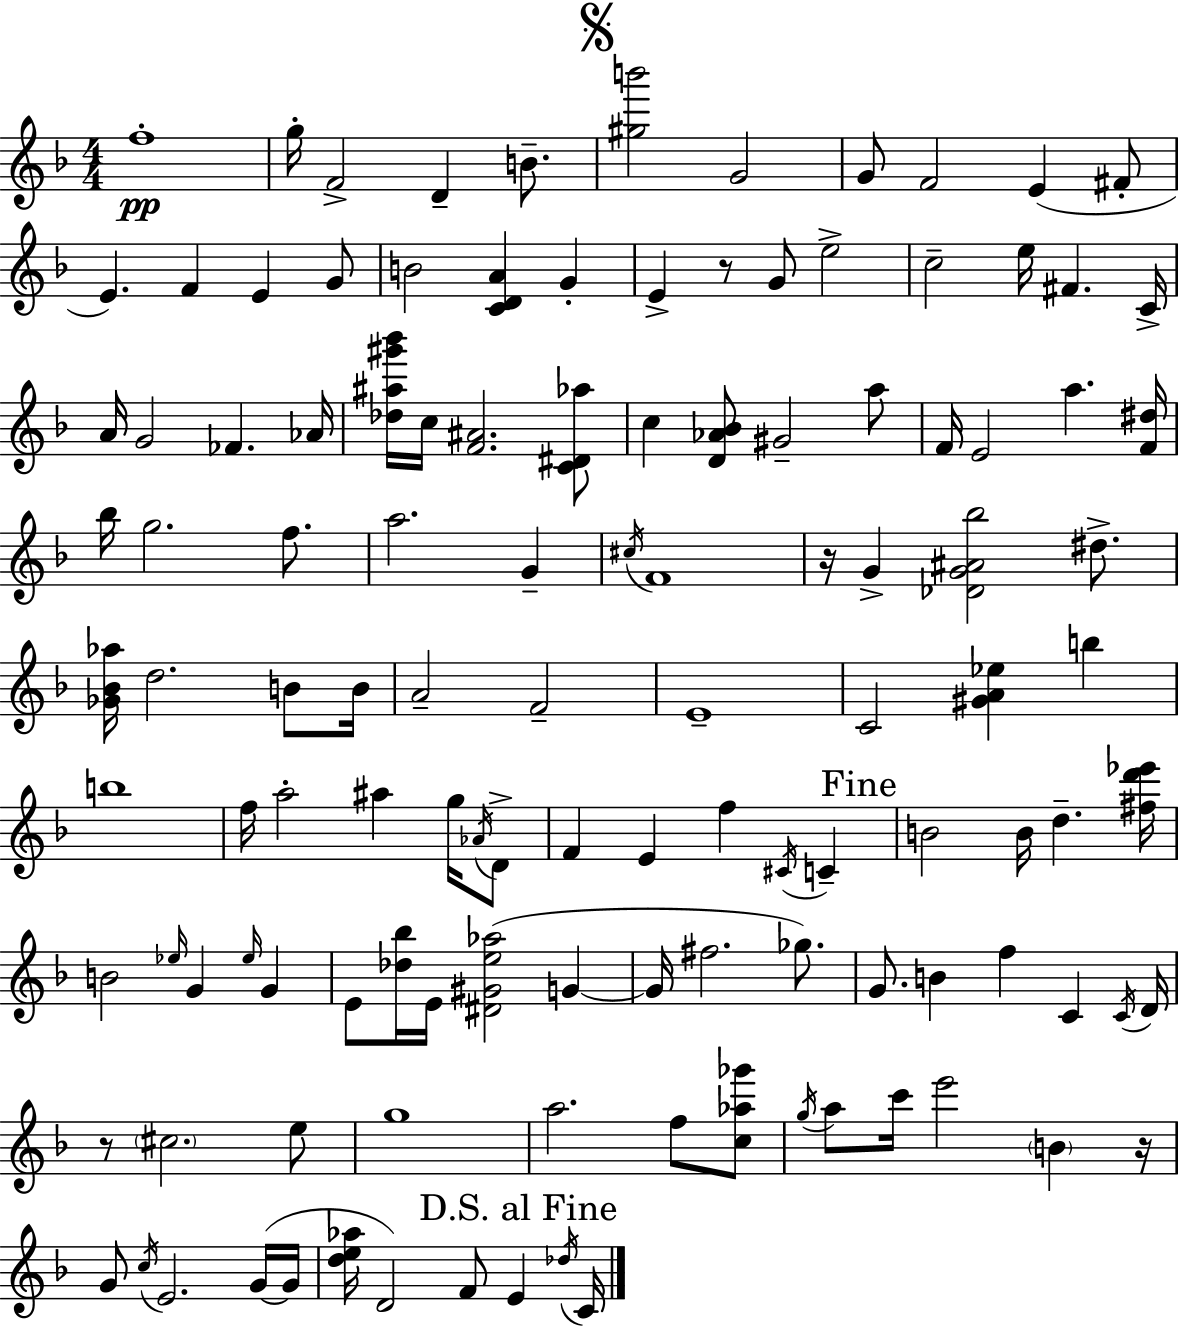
F5/w G5/s F4/h D4/q B4/e. [G#5,B6]/h G4/h G4/e F4/h E4/q F#4/e E4/q. F4/q E4/q G4/e B4/h [C4,D4,A4]/q G4/q E4/q R/e G4/e E5/h C5/h E5/s F#4/q. C4/s A4/s G4/h Fb4/q. Ab4/s [Db5,A#5,G#6,Bb6]/s C5/s [F4,A#4]/h. [C4,D#4,Ab5]/e C5/q [D4,Ab4,Bb4]/e G#4/h A5/e F4/s E4/h A5/q. [F4,D#5]/s Bb5/s G5/h. F5/e. A5/h. G4/q {C#5/s} F4/w R/s G4/q [Db4,G4,A#4,Bb5]/h D#5/e. [Gb4,Bb4,Ab5]/s D5/h. B4/e B4/s A4/h F4/h E4/w C4/h [G#4,A4,Eb5]/q B5/q B5/w F5/s A5/h A#5/q G5/s {Ab4/s} D4/e F4/q E4/q F5/q {C#4/s} C4/q B4/h B4/s D5/q. [F#5,D6,Eb6]/s B4/h {Eb5/s} G4/q {Eb5/s} G4/q E4/e [Db5,Bb5]/s E4/s [D#4,G#4,E5,Ab5]/h G4/q G4/s F#5/h. Gb5/e. G4/e. B4/q F5/q C4/q {C4/s} D4/s R/e C#5/h. E5/e G5/w A5/h. F5/e [C5,Ab5,Gb6]/e {G5/s} A5/e C6/s E6/h B4/q R/s G4/e {C5/s} E4/h. G4/s G4/s [D5,E5,Ab5]/s D4/h F4/e E4/q {Db5/s} C4/s